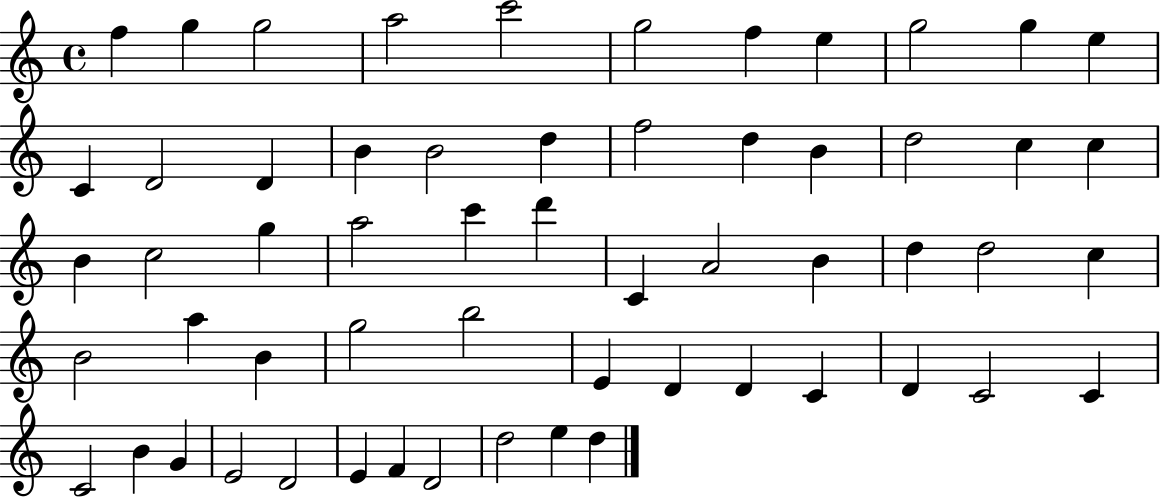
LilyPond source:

{
  \clef treble
  \time 4/4
  \defaultTimeSignature
  \key c \major
  f''4 g''4 g''2 | a''2 c'''2 | g''2 f''4 e''4 | g''2 g''4 e''4 | \break c'4 d'2 d'4 | b'4 b'2 d''4 | f''2 d''4 b'4 | d''2 c''4 c''4 | \break b'4 c''2 g''4 | a''2 c'''4 d'''4 | c'4 a'2 b'4 | d''4 d''2 c''4 | \break b'2 a''4 b'4 | g''2 b''2 | e'4 d'4 d'4 c'4 | d'4 c'2 c'4 | \break c'2 b'4 g'4 | e'2 d'2 | e'4 f'4 d'2 | d''2 e''4 d''4 | \break \bar "|."
}